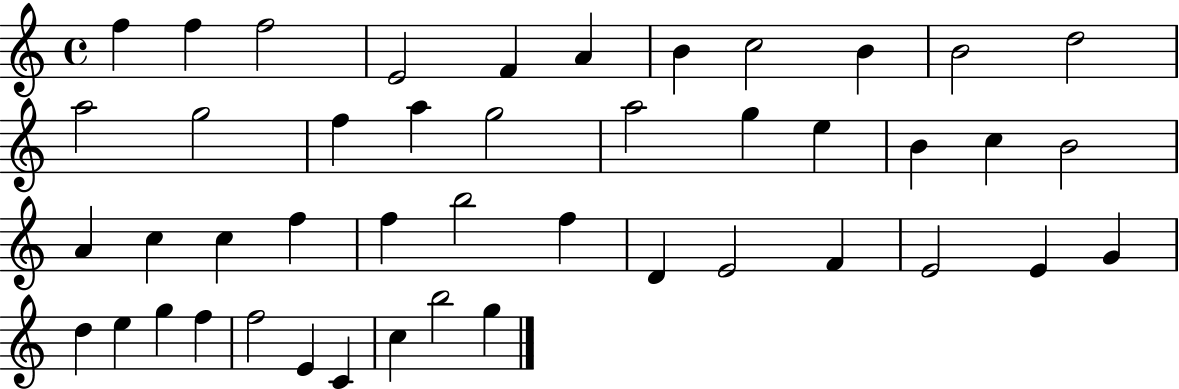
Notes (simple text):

F5/q F5/q F5/h E4/h F4/q A4/q B4/q C5/h B4/q B4/h D5/h A5/h G5/h F5/q A5/q G5/h A5/h G5/q E5/q B4/q C5/q B4/h A4/q C5/q C5/q F5/q F5/q B5/h F5/q D4/q E4/h F4/q E4/h E4/q G4/q D5/q E5/q G5/q F5/q F5/h E4/q C4/q C5/q B5/h G5/q